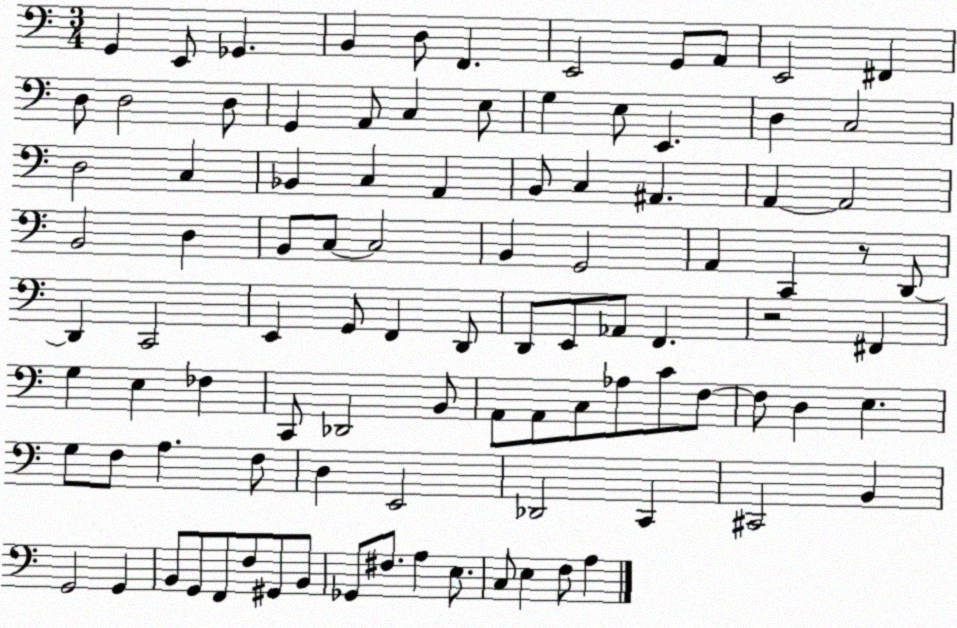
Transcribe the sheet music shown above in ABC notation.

X:1
T:
M:3/4
L:1/8
K:C clef=bass
G,,2 E,, _G,,3 | B,,2 D, F,,3 | E,,4 G,, A,, | E,,4 ^F,,2 |
D, D,4 D, | G,,2 A,, C,2 E, | G,2 E, E,,3 | D,2 C,4 |
D,4 C,2 | _B,,2 C,2 A,,2 | B,, C,2 ^A,,3 | A,,2- A,,4 |
B,,4 D,2 | B,, C,- C,4 | B,,2 G,,4 | A,,2 C,,2 z D,,- |
D,,2 C,,4 | E,,2 G,, F,,2 D,, | D,, E,, _A,, F,,3 | z4 ^F,,2 |
G,2 E,2 _F,2 | C,, _D,,4 B,, | A,, A,, C, _A, C F,- | F, D,2 E,3 |
G, F, A,3 F, | D,2 E,,4 | _D,,4 C,,2 | ^C,,4 B,,2 |
G,,4 G,,2 | B,, G,, F,, F, ^G,, B,, | _G,, ^F,3/2 A,2 E,3/2 | C, E,2 F, A,2 |]